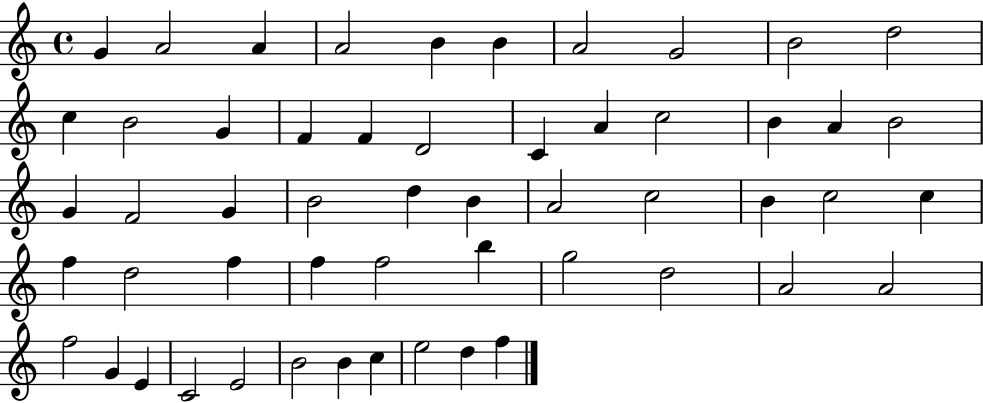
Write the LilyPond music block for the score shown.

{
  \clef treble
  \time 4/4
  \defaultTimeSignature
  \key c \major
  g'4 a'2 a'4 | a'2 b'4 b'4 | a'2 g'2 | b'2 d''2 | \break c''4 b'2 g'4 | f'4 f'4 d'2 | c'4 a'4 c''2 | b'4 a'4 b'2 | \break g'4 f'2 g'4 | b'2 d''4 b'4 | a'2 c''2 | b'4 c''2 c''4 | \break f''4 d''2 f''4 | f''4 f''2 b''4 | g''2 d''2 | a'2 a'2 | \break f''2 g'4 e'4 | c'2 e'2 | b'2 b'4 c''4 | e''2 d''4 f''4 | \break \bar "|."
}